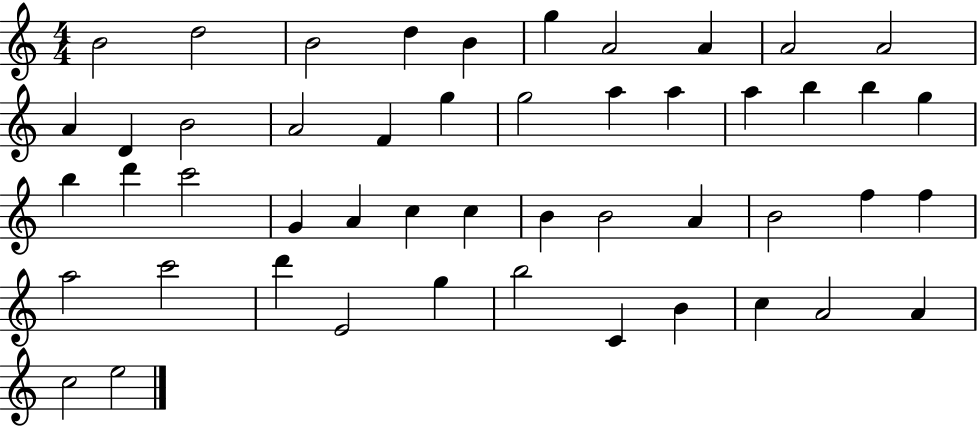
{
  \clef treble
  \numericTimeSignature
  \time 4/4
  \key c \major
  b'2 d''2 | b'2 d''4 b'4 | g''4 a'2 a'4 | a'2 a'2 | \break a'4 d'4 b'2 | a'2 f'4 g''4 | g''2 a''4 a''4 | a''4 b''4 b''4 g''4 | \break b''4 d'''4 c'''2 | g'4 a'4 c''4 c''4 | b'4 b'2 a'4 | b'2 f''4 f''4 | \break a''2 c'''2 | d'''4 e'2 g''4 | b''2 c'4 b'4 | c''4 a'2 a'4 | \break c''2 e''2 | \bar "|."
}